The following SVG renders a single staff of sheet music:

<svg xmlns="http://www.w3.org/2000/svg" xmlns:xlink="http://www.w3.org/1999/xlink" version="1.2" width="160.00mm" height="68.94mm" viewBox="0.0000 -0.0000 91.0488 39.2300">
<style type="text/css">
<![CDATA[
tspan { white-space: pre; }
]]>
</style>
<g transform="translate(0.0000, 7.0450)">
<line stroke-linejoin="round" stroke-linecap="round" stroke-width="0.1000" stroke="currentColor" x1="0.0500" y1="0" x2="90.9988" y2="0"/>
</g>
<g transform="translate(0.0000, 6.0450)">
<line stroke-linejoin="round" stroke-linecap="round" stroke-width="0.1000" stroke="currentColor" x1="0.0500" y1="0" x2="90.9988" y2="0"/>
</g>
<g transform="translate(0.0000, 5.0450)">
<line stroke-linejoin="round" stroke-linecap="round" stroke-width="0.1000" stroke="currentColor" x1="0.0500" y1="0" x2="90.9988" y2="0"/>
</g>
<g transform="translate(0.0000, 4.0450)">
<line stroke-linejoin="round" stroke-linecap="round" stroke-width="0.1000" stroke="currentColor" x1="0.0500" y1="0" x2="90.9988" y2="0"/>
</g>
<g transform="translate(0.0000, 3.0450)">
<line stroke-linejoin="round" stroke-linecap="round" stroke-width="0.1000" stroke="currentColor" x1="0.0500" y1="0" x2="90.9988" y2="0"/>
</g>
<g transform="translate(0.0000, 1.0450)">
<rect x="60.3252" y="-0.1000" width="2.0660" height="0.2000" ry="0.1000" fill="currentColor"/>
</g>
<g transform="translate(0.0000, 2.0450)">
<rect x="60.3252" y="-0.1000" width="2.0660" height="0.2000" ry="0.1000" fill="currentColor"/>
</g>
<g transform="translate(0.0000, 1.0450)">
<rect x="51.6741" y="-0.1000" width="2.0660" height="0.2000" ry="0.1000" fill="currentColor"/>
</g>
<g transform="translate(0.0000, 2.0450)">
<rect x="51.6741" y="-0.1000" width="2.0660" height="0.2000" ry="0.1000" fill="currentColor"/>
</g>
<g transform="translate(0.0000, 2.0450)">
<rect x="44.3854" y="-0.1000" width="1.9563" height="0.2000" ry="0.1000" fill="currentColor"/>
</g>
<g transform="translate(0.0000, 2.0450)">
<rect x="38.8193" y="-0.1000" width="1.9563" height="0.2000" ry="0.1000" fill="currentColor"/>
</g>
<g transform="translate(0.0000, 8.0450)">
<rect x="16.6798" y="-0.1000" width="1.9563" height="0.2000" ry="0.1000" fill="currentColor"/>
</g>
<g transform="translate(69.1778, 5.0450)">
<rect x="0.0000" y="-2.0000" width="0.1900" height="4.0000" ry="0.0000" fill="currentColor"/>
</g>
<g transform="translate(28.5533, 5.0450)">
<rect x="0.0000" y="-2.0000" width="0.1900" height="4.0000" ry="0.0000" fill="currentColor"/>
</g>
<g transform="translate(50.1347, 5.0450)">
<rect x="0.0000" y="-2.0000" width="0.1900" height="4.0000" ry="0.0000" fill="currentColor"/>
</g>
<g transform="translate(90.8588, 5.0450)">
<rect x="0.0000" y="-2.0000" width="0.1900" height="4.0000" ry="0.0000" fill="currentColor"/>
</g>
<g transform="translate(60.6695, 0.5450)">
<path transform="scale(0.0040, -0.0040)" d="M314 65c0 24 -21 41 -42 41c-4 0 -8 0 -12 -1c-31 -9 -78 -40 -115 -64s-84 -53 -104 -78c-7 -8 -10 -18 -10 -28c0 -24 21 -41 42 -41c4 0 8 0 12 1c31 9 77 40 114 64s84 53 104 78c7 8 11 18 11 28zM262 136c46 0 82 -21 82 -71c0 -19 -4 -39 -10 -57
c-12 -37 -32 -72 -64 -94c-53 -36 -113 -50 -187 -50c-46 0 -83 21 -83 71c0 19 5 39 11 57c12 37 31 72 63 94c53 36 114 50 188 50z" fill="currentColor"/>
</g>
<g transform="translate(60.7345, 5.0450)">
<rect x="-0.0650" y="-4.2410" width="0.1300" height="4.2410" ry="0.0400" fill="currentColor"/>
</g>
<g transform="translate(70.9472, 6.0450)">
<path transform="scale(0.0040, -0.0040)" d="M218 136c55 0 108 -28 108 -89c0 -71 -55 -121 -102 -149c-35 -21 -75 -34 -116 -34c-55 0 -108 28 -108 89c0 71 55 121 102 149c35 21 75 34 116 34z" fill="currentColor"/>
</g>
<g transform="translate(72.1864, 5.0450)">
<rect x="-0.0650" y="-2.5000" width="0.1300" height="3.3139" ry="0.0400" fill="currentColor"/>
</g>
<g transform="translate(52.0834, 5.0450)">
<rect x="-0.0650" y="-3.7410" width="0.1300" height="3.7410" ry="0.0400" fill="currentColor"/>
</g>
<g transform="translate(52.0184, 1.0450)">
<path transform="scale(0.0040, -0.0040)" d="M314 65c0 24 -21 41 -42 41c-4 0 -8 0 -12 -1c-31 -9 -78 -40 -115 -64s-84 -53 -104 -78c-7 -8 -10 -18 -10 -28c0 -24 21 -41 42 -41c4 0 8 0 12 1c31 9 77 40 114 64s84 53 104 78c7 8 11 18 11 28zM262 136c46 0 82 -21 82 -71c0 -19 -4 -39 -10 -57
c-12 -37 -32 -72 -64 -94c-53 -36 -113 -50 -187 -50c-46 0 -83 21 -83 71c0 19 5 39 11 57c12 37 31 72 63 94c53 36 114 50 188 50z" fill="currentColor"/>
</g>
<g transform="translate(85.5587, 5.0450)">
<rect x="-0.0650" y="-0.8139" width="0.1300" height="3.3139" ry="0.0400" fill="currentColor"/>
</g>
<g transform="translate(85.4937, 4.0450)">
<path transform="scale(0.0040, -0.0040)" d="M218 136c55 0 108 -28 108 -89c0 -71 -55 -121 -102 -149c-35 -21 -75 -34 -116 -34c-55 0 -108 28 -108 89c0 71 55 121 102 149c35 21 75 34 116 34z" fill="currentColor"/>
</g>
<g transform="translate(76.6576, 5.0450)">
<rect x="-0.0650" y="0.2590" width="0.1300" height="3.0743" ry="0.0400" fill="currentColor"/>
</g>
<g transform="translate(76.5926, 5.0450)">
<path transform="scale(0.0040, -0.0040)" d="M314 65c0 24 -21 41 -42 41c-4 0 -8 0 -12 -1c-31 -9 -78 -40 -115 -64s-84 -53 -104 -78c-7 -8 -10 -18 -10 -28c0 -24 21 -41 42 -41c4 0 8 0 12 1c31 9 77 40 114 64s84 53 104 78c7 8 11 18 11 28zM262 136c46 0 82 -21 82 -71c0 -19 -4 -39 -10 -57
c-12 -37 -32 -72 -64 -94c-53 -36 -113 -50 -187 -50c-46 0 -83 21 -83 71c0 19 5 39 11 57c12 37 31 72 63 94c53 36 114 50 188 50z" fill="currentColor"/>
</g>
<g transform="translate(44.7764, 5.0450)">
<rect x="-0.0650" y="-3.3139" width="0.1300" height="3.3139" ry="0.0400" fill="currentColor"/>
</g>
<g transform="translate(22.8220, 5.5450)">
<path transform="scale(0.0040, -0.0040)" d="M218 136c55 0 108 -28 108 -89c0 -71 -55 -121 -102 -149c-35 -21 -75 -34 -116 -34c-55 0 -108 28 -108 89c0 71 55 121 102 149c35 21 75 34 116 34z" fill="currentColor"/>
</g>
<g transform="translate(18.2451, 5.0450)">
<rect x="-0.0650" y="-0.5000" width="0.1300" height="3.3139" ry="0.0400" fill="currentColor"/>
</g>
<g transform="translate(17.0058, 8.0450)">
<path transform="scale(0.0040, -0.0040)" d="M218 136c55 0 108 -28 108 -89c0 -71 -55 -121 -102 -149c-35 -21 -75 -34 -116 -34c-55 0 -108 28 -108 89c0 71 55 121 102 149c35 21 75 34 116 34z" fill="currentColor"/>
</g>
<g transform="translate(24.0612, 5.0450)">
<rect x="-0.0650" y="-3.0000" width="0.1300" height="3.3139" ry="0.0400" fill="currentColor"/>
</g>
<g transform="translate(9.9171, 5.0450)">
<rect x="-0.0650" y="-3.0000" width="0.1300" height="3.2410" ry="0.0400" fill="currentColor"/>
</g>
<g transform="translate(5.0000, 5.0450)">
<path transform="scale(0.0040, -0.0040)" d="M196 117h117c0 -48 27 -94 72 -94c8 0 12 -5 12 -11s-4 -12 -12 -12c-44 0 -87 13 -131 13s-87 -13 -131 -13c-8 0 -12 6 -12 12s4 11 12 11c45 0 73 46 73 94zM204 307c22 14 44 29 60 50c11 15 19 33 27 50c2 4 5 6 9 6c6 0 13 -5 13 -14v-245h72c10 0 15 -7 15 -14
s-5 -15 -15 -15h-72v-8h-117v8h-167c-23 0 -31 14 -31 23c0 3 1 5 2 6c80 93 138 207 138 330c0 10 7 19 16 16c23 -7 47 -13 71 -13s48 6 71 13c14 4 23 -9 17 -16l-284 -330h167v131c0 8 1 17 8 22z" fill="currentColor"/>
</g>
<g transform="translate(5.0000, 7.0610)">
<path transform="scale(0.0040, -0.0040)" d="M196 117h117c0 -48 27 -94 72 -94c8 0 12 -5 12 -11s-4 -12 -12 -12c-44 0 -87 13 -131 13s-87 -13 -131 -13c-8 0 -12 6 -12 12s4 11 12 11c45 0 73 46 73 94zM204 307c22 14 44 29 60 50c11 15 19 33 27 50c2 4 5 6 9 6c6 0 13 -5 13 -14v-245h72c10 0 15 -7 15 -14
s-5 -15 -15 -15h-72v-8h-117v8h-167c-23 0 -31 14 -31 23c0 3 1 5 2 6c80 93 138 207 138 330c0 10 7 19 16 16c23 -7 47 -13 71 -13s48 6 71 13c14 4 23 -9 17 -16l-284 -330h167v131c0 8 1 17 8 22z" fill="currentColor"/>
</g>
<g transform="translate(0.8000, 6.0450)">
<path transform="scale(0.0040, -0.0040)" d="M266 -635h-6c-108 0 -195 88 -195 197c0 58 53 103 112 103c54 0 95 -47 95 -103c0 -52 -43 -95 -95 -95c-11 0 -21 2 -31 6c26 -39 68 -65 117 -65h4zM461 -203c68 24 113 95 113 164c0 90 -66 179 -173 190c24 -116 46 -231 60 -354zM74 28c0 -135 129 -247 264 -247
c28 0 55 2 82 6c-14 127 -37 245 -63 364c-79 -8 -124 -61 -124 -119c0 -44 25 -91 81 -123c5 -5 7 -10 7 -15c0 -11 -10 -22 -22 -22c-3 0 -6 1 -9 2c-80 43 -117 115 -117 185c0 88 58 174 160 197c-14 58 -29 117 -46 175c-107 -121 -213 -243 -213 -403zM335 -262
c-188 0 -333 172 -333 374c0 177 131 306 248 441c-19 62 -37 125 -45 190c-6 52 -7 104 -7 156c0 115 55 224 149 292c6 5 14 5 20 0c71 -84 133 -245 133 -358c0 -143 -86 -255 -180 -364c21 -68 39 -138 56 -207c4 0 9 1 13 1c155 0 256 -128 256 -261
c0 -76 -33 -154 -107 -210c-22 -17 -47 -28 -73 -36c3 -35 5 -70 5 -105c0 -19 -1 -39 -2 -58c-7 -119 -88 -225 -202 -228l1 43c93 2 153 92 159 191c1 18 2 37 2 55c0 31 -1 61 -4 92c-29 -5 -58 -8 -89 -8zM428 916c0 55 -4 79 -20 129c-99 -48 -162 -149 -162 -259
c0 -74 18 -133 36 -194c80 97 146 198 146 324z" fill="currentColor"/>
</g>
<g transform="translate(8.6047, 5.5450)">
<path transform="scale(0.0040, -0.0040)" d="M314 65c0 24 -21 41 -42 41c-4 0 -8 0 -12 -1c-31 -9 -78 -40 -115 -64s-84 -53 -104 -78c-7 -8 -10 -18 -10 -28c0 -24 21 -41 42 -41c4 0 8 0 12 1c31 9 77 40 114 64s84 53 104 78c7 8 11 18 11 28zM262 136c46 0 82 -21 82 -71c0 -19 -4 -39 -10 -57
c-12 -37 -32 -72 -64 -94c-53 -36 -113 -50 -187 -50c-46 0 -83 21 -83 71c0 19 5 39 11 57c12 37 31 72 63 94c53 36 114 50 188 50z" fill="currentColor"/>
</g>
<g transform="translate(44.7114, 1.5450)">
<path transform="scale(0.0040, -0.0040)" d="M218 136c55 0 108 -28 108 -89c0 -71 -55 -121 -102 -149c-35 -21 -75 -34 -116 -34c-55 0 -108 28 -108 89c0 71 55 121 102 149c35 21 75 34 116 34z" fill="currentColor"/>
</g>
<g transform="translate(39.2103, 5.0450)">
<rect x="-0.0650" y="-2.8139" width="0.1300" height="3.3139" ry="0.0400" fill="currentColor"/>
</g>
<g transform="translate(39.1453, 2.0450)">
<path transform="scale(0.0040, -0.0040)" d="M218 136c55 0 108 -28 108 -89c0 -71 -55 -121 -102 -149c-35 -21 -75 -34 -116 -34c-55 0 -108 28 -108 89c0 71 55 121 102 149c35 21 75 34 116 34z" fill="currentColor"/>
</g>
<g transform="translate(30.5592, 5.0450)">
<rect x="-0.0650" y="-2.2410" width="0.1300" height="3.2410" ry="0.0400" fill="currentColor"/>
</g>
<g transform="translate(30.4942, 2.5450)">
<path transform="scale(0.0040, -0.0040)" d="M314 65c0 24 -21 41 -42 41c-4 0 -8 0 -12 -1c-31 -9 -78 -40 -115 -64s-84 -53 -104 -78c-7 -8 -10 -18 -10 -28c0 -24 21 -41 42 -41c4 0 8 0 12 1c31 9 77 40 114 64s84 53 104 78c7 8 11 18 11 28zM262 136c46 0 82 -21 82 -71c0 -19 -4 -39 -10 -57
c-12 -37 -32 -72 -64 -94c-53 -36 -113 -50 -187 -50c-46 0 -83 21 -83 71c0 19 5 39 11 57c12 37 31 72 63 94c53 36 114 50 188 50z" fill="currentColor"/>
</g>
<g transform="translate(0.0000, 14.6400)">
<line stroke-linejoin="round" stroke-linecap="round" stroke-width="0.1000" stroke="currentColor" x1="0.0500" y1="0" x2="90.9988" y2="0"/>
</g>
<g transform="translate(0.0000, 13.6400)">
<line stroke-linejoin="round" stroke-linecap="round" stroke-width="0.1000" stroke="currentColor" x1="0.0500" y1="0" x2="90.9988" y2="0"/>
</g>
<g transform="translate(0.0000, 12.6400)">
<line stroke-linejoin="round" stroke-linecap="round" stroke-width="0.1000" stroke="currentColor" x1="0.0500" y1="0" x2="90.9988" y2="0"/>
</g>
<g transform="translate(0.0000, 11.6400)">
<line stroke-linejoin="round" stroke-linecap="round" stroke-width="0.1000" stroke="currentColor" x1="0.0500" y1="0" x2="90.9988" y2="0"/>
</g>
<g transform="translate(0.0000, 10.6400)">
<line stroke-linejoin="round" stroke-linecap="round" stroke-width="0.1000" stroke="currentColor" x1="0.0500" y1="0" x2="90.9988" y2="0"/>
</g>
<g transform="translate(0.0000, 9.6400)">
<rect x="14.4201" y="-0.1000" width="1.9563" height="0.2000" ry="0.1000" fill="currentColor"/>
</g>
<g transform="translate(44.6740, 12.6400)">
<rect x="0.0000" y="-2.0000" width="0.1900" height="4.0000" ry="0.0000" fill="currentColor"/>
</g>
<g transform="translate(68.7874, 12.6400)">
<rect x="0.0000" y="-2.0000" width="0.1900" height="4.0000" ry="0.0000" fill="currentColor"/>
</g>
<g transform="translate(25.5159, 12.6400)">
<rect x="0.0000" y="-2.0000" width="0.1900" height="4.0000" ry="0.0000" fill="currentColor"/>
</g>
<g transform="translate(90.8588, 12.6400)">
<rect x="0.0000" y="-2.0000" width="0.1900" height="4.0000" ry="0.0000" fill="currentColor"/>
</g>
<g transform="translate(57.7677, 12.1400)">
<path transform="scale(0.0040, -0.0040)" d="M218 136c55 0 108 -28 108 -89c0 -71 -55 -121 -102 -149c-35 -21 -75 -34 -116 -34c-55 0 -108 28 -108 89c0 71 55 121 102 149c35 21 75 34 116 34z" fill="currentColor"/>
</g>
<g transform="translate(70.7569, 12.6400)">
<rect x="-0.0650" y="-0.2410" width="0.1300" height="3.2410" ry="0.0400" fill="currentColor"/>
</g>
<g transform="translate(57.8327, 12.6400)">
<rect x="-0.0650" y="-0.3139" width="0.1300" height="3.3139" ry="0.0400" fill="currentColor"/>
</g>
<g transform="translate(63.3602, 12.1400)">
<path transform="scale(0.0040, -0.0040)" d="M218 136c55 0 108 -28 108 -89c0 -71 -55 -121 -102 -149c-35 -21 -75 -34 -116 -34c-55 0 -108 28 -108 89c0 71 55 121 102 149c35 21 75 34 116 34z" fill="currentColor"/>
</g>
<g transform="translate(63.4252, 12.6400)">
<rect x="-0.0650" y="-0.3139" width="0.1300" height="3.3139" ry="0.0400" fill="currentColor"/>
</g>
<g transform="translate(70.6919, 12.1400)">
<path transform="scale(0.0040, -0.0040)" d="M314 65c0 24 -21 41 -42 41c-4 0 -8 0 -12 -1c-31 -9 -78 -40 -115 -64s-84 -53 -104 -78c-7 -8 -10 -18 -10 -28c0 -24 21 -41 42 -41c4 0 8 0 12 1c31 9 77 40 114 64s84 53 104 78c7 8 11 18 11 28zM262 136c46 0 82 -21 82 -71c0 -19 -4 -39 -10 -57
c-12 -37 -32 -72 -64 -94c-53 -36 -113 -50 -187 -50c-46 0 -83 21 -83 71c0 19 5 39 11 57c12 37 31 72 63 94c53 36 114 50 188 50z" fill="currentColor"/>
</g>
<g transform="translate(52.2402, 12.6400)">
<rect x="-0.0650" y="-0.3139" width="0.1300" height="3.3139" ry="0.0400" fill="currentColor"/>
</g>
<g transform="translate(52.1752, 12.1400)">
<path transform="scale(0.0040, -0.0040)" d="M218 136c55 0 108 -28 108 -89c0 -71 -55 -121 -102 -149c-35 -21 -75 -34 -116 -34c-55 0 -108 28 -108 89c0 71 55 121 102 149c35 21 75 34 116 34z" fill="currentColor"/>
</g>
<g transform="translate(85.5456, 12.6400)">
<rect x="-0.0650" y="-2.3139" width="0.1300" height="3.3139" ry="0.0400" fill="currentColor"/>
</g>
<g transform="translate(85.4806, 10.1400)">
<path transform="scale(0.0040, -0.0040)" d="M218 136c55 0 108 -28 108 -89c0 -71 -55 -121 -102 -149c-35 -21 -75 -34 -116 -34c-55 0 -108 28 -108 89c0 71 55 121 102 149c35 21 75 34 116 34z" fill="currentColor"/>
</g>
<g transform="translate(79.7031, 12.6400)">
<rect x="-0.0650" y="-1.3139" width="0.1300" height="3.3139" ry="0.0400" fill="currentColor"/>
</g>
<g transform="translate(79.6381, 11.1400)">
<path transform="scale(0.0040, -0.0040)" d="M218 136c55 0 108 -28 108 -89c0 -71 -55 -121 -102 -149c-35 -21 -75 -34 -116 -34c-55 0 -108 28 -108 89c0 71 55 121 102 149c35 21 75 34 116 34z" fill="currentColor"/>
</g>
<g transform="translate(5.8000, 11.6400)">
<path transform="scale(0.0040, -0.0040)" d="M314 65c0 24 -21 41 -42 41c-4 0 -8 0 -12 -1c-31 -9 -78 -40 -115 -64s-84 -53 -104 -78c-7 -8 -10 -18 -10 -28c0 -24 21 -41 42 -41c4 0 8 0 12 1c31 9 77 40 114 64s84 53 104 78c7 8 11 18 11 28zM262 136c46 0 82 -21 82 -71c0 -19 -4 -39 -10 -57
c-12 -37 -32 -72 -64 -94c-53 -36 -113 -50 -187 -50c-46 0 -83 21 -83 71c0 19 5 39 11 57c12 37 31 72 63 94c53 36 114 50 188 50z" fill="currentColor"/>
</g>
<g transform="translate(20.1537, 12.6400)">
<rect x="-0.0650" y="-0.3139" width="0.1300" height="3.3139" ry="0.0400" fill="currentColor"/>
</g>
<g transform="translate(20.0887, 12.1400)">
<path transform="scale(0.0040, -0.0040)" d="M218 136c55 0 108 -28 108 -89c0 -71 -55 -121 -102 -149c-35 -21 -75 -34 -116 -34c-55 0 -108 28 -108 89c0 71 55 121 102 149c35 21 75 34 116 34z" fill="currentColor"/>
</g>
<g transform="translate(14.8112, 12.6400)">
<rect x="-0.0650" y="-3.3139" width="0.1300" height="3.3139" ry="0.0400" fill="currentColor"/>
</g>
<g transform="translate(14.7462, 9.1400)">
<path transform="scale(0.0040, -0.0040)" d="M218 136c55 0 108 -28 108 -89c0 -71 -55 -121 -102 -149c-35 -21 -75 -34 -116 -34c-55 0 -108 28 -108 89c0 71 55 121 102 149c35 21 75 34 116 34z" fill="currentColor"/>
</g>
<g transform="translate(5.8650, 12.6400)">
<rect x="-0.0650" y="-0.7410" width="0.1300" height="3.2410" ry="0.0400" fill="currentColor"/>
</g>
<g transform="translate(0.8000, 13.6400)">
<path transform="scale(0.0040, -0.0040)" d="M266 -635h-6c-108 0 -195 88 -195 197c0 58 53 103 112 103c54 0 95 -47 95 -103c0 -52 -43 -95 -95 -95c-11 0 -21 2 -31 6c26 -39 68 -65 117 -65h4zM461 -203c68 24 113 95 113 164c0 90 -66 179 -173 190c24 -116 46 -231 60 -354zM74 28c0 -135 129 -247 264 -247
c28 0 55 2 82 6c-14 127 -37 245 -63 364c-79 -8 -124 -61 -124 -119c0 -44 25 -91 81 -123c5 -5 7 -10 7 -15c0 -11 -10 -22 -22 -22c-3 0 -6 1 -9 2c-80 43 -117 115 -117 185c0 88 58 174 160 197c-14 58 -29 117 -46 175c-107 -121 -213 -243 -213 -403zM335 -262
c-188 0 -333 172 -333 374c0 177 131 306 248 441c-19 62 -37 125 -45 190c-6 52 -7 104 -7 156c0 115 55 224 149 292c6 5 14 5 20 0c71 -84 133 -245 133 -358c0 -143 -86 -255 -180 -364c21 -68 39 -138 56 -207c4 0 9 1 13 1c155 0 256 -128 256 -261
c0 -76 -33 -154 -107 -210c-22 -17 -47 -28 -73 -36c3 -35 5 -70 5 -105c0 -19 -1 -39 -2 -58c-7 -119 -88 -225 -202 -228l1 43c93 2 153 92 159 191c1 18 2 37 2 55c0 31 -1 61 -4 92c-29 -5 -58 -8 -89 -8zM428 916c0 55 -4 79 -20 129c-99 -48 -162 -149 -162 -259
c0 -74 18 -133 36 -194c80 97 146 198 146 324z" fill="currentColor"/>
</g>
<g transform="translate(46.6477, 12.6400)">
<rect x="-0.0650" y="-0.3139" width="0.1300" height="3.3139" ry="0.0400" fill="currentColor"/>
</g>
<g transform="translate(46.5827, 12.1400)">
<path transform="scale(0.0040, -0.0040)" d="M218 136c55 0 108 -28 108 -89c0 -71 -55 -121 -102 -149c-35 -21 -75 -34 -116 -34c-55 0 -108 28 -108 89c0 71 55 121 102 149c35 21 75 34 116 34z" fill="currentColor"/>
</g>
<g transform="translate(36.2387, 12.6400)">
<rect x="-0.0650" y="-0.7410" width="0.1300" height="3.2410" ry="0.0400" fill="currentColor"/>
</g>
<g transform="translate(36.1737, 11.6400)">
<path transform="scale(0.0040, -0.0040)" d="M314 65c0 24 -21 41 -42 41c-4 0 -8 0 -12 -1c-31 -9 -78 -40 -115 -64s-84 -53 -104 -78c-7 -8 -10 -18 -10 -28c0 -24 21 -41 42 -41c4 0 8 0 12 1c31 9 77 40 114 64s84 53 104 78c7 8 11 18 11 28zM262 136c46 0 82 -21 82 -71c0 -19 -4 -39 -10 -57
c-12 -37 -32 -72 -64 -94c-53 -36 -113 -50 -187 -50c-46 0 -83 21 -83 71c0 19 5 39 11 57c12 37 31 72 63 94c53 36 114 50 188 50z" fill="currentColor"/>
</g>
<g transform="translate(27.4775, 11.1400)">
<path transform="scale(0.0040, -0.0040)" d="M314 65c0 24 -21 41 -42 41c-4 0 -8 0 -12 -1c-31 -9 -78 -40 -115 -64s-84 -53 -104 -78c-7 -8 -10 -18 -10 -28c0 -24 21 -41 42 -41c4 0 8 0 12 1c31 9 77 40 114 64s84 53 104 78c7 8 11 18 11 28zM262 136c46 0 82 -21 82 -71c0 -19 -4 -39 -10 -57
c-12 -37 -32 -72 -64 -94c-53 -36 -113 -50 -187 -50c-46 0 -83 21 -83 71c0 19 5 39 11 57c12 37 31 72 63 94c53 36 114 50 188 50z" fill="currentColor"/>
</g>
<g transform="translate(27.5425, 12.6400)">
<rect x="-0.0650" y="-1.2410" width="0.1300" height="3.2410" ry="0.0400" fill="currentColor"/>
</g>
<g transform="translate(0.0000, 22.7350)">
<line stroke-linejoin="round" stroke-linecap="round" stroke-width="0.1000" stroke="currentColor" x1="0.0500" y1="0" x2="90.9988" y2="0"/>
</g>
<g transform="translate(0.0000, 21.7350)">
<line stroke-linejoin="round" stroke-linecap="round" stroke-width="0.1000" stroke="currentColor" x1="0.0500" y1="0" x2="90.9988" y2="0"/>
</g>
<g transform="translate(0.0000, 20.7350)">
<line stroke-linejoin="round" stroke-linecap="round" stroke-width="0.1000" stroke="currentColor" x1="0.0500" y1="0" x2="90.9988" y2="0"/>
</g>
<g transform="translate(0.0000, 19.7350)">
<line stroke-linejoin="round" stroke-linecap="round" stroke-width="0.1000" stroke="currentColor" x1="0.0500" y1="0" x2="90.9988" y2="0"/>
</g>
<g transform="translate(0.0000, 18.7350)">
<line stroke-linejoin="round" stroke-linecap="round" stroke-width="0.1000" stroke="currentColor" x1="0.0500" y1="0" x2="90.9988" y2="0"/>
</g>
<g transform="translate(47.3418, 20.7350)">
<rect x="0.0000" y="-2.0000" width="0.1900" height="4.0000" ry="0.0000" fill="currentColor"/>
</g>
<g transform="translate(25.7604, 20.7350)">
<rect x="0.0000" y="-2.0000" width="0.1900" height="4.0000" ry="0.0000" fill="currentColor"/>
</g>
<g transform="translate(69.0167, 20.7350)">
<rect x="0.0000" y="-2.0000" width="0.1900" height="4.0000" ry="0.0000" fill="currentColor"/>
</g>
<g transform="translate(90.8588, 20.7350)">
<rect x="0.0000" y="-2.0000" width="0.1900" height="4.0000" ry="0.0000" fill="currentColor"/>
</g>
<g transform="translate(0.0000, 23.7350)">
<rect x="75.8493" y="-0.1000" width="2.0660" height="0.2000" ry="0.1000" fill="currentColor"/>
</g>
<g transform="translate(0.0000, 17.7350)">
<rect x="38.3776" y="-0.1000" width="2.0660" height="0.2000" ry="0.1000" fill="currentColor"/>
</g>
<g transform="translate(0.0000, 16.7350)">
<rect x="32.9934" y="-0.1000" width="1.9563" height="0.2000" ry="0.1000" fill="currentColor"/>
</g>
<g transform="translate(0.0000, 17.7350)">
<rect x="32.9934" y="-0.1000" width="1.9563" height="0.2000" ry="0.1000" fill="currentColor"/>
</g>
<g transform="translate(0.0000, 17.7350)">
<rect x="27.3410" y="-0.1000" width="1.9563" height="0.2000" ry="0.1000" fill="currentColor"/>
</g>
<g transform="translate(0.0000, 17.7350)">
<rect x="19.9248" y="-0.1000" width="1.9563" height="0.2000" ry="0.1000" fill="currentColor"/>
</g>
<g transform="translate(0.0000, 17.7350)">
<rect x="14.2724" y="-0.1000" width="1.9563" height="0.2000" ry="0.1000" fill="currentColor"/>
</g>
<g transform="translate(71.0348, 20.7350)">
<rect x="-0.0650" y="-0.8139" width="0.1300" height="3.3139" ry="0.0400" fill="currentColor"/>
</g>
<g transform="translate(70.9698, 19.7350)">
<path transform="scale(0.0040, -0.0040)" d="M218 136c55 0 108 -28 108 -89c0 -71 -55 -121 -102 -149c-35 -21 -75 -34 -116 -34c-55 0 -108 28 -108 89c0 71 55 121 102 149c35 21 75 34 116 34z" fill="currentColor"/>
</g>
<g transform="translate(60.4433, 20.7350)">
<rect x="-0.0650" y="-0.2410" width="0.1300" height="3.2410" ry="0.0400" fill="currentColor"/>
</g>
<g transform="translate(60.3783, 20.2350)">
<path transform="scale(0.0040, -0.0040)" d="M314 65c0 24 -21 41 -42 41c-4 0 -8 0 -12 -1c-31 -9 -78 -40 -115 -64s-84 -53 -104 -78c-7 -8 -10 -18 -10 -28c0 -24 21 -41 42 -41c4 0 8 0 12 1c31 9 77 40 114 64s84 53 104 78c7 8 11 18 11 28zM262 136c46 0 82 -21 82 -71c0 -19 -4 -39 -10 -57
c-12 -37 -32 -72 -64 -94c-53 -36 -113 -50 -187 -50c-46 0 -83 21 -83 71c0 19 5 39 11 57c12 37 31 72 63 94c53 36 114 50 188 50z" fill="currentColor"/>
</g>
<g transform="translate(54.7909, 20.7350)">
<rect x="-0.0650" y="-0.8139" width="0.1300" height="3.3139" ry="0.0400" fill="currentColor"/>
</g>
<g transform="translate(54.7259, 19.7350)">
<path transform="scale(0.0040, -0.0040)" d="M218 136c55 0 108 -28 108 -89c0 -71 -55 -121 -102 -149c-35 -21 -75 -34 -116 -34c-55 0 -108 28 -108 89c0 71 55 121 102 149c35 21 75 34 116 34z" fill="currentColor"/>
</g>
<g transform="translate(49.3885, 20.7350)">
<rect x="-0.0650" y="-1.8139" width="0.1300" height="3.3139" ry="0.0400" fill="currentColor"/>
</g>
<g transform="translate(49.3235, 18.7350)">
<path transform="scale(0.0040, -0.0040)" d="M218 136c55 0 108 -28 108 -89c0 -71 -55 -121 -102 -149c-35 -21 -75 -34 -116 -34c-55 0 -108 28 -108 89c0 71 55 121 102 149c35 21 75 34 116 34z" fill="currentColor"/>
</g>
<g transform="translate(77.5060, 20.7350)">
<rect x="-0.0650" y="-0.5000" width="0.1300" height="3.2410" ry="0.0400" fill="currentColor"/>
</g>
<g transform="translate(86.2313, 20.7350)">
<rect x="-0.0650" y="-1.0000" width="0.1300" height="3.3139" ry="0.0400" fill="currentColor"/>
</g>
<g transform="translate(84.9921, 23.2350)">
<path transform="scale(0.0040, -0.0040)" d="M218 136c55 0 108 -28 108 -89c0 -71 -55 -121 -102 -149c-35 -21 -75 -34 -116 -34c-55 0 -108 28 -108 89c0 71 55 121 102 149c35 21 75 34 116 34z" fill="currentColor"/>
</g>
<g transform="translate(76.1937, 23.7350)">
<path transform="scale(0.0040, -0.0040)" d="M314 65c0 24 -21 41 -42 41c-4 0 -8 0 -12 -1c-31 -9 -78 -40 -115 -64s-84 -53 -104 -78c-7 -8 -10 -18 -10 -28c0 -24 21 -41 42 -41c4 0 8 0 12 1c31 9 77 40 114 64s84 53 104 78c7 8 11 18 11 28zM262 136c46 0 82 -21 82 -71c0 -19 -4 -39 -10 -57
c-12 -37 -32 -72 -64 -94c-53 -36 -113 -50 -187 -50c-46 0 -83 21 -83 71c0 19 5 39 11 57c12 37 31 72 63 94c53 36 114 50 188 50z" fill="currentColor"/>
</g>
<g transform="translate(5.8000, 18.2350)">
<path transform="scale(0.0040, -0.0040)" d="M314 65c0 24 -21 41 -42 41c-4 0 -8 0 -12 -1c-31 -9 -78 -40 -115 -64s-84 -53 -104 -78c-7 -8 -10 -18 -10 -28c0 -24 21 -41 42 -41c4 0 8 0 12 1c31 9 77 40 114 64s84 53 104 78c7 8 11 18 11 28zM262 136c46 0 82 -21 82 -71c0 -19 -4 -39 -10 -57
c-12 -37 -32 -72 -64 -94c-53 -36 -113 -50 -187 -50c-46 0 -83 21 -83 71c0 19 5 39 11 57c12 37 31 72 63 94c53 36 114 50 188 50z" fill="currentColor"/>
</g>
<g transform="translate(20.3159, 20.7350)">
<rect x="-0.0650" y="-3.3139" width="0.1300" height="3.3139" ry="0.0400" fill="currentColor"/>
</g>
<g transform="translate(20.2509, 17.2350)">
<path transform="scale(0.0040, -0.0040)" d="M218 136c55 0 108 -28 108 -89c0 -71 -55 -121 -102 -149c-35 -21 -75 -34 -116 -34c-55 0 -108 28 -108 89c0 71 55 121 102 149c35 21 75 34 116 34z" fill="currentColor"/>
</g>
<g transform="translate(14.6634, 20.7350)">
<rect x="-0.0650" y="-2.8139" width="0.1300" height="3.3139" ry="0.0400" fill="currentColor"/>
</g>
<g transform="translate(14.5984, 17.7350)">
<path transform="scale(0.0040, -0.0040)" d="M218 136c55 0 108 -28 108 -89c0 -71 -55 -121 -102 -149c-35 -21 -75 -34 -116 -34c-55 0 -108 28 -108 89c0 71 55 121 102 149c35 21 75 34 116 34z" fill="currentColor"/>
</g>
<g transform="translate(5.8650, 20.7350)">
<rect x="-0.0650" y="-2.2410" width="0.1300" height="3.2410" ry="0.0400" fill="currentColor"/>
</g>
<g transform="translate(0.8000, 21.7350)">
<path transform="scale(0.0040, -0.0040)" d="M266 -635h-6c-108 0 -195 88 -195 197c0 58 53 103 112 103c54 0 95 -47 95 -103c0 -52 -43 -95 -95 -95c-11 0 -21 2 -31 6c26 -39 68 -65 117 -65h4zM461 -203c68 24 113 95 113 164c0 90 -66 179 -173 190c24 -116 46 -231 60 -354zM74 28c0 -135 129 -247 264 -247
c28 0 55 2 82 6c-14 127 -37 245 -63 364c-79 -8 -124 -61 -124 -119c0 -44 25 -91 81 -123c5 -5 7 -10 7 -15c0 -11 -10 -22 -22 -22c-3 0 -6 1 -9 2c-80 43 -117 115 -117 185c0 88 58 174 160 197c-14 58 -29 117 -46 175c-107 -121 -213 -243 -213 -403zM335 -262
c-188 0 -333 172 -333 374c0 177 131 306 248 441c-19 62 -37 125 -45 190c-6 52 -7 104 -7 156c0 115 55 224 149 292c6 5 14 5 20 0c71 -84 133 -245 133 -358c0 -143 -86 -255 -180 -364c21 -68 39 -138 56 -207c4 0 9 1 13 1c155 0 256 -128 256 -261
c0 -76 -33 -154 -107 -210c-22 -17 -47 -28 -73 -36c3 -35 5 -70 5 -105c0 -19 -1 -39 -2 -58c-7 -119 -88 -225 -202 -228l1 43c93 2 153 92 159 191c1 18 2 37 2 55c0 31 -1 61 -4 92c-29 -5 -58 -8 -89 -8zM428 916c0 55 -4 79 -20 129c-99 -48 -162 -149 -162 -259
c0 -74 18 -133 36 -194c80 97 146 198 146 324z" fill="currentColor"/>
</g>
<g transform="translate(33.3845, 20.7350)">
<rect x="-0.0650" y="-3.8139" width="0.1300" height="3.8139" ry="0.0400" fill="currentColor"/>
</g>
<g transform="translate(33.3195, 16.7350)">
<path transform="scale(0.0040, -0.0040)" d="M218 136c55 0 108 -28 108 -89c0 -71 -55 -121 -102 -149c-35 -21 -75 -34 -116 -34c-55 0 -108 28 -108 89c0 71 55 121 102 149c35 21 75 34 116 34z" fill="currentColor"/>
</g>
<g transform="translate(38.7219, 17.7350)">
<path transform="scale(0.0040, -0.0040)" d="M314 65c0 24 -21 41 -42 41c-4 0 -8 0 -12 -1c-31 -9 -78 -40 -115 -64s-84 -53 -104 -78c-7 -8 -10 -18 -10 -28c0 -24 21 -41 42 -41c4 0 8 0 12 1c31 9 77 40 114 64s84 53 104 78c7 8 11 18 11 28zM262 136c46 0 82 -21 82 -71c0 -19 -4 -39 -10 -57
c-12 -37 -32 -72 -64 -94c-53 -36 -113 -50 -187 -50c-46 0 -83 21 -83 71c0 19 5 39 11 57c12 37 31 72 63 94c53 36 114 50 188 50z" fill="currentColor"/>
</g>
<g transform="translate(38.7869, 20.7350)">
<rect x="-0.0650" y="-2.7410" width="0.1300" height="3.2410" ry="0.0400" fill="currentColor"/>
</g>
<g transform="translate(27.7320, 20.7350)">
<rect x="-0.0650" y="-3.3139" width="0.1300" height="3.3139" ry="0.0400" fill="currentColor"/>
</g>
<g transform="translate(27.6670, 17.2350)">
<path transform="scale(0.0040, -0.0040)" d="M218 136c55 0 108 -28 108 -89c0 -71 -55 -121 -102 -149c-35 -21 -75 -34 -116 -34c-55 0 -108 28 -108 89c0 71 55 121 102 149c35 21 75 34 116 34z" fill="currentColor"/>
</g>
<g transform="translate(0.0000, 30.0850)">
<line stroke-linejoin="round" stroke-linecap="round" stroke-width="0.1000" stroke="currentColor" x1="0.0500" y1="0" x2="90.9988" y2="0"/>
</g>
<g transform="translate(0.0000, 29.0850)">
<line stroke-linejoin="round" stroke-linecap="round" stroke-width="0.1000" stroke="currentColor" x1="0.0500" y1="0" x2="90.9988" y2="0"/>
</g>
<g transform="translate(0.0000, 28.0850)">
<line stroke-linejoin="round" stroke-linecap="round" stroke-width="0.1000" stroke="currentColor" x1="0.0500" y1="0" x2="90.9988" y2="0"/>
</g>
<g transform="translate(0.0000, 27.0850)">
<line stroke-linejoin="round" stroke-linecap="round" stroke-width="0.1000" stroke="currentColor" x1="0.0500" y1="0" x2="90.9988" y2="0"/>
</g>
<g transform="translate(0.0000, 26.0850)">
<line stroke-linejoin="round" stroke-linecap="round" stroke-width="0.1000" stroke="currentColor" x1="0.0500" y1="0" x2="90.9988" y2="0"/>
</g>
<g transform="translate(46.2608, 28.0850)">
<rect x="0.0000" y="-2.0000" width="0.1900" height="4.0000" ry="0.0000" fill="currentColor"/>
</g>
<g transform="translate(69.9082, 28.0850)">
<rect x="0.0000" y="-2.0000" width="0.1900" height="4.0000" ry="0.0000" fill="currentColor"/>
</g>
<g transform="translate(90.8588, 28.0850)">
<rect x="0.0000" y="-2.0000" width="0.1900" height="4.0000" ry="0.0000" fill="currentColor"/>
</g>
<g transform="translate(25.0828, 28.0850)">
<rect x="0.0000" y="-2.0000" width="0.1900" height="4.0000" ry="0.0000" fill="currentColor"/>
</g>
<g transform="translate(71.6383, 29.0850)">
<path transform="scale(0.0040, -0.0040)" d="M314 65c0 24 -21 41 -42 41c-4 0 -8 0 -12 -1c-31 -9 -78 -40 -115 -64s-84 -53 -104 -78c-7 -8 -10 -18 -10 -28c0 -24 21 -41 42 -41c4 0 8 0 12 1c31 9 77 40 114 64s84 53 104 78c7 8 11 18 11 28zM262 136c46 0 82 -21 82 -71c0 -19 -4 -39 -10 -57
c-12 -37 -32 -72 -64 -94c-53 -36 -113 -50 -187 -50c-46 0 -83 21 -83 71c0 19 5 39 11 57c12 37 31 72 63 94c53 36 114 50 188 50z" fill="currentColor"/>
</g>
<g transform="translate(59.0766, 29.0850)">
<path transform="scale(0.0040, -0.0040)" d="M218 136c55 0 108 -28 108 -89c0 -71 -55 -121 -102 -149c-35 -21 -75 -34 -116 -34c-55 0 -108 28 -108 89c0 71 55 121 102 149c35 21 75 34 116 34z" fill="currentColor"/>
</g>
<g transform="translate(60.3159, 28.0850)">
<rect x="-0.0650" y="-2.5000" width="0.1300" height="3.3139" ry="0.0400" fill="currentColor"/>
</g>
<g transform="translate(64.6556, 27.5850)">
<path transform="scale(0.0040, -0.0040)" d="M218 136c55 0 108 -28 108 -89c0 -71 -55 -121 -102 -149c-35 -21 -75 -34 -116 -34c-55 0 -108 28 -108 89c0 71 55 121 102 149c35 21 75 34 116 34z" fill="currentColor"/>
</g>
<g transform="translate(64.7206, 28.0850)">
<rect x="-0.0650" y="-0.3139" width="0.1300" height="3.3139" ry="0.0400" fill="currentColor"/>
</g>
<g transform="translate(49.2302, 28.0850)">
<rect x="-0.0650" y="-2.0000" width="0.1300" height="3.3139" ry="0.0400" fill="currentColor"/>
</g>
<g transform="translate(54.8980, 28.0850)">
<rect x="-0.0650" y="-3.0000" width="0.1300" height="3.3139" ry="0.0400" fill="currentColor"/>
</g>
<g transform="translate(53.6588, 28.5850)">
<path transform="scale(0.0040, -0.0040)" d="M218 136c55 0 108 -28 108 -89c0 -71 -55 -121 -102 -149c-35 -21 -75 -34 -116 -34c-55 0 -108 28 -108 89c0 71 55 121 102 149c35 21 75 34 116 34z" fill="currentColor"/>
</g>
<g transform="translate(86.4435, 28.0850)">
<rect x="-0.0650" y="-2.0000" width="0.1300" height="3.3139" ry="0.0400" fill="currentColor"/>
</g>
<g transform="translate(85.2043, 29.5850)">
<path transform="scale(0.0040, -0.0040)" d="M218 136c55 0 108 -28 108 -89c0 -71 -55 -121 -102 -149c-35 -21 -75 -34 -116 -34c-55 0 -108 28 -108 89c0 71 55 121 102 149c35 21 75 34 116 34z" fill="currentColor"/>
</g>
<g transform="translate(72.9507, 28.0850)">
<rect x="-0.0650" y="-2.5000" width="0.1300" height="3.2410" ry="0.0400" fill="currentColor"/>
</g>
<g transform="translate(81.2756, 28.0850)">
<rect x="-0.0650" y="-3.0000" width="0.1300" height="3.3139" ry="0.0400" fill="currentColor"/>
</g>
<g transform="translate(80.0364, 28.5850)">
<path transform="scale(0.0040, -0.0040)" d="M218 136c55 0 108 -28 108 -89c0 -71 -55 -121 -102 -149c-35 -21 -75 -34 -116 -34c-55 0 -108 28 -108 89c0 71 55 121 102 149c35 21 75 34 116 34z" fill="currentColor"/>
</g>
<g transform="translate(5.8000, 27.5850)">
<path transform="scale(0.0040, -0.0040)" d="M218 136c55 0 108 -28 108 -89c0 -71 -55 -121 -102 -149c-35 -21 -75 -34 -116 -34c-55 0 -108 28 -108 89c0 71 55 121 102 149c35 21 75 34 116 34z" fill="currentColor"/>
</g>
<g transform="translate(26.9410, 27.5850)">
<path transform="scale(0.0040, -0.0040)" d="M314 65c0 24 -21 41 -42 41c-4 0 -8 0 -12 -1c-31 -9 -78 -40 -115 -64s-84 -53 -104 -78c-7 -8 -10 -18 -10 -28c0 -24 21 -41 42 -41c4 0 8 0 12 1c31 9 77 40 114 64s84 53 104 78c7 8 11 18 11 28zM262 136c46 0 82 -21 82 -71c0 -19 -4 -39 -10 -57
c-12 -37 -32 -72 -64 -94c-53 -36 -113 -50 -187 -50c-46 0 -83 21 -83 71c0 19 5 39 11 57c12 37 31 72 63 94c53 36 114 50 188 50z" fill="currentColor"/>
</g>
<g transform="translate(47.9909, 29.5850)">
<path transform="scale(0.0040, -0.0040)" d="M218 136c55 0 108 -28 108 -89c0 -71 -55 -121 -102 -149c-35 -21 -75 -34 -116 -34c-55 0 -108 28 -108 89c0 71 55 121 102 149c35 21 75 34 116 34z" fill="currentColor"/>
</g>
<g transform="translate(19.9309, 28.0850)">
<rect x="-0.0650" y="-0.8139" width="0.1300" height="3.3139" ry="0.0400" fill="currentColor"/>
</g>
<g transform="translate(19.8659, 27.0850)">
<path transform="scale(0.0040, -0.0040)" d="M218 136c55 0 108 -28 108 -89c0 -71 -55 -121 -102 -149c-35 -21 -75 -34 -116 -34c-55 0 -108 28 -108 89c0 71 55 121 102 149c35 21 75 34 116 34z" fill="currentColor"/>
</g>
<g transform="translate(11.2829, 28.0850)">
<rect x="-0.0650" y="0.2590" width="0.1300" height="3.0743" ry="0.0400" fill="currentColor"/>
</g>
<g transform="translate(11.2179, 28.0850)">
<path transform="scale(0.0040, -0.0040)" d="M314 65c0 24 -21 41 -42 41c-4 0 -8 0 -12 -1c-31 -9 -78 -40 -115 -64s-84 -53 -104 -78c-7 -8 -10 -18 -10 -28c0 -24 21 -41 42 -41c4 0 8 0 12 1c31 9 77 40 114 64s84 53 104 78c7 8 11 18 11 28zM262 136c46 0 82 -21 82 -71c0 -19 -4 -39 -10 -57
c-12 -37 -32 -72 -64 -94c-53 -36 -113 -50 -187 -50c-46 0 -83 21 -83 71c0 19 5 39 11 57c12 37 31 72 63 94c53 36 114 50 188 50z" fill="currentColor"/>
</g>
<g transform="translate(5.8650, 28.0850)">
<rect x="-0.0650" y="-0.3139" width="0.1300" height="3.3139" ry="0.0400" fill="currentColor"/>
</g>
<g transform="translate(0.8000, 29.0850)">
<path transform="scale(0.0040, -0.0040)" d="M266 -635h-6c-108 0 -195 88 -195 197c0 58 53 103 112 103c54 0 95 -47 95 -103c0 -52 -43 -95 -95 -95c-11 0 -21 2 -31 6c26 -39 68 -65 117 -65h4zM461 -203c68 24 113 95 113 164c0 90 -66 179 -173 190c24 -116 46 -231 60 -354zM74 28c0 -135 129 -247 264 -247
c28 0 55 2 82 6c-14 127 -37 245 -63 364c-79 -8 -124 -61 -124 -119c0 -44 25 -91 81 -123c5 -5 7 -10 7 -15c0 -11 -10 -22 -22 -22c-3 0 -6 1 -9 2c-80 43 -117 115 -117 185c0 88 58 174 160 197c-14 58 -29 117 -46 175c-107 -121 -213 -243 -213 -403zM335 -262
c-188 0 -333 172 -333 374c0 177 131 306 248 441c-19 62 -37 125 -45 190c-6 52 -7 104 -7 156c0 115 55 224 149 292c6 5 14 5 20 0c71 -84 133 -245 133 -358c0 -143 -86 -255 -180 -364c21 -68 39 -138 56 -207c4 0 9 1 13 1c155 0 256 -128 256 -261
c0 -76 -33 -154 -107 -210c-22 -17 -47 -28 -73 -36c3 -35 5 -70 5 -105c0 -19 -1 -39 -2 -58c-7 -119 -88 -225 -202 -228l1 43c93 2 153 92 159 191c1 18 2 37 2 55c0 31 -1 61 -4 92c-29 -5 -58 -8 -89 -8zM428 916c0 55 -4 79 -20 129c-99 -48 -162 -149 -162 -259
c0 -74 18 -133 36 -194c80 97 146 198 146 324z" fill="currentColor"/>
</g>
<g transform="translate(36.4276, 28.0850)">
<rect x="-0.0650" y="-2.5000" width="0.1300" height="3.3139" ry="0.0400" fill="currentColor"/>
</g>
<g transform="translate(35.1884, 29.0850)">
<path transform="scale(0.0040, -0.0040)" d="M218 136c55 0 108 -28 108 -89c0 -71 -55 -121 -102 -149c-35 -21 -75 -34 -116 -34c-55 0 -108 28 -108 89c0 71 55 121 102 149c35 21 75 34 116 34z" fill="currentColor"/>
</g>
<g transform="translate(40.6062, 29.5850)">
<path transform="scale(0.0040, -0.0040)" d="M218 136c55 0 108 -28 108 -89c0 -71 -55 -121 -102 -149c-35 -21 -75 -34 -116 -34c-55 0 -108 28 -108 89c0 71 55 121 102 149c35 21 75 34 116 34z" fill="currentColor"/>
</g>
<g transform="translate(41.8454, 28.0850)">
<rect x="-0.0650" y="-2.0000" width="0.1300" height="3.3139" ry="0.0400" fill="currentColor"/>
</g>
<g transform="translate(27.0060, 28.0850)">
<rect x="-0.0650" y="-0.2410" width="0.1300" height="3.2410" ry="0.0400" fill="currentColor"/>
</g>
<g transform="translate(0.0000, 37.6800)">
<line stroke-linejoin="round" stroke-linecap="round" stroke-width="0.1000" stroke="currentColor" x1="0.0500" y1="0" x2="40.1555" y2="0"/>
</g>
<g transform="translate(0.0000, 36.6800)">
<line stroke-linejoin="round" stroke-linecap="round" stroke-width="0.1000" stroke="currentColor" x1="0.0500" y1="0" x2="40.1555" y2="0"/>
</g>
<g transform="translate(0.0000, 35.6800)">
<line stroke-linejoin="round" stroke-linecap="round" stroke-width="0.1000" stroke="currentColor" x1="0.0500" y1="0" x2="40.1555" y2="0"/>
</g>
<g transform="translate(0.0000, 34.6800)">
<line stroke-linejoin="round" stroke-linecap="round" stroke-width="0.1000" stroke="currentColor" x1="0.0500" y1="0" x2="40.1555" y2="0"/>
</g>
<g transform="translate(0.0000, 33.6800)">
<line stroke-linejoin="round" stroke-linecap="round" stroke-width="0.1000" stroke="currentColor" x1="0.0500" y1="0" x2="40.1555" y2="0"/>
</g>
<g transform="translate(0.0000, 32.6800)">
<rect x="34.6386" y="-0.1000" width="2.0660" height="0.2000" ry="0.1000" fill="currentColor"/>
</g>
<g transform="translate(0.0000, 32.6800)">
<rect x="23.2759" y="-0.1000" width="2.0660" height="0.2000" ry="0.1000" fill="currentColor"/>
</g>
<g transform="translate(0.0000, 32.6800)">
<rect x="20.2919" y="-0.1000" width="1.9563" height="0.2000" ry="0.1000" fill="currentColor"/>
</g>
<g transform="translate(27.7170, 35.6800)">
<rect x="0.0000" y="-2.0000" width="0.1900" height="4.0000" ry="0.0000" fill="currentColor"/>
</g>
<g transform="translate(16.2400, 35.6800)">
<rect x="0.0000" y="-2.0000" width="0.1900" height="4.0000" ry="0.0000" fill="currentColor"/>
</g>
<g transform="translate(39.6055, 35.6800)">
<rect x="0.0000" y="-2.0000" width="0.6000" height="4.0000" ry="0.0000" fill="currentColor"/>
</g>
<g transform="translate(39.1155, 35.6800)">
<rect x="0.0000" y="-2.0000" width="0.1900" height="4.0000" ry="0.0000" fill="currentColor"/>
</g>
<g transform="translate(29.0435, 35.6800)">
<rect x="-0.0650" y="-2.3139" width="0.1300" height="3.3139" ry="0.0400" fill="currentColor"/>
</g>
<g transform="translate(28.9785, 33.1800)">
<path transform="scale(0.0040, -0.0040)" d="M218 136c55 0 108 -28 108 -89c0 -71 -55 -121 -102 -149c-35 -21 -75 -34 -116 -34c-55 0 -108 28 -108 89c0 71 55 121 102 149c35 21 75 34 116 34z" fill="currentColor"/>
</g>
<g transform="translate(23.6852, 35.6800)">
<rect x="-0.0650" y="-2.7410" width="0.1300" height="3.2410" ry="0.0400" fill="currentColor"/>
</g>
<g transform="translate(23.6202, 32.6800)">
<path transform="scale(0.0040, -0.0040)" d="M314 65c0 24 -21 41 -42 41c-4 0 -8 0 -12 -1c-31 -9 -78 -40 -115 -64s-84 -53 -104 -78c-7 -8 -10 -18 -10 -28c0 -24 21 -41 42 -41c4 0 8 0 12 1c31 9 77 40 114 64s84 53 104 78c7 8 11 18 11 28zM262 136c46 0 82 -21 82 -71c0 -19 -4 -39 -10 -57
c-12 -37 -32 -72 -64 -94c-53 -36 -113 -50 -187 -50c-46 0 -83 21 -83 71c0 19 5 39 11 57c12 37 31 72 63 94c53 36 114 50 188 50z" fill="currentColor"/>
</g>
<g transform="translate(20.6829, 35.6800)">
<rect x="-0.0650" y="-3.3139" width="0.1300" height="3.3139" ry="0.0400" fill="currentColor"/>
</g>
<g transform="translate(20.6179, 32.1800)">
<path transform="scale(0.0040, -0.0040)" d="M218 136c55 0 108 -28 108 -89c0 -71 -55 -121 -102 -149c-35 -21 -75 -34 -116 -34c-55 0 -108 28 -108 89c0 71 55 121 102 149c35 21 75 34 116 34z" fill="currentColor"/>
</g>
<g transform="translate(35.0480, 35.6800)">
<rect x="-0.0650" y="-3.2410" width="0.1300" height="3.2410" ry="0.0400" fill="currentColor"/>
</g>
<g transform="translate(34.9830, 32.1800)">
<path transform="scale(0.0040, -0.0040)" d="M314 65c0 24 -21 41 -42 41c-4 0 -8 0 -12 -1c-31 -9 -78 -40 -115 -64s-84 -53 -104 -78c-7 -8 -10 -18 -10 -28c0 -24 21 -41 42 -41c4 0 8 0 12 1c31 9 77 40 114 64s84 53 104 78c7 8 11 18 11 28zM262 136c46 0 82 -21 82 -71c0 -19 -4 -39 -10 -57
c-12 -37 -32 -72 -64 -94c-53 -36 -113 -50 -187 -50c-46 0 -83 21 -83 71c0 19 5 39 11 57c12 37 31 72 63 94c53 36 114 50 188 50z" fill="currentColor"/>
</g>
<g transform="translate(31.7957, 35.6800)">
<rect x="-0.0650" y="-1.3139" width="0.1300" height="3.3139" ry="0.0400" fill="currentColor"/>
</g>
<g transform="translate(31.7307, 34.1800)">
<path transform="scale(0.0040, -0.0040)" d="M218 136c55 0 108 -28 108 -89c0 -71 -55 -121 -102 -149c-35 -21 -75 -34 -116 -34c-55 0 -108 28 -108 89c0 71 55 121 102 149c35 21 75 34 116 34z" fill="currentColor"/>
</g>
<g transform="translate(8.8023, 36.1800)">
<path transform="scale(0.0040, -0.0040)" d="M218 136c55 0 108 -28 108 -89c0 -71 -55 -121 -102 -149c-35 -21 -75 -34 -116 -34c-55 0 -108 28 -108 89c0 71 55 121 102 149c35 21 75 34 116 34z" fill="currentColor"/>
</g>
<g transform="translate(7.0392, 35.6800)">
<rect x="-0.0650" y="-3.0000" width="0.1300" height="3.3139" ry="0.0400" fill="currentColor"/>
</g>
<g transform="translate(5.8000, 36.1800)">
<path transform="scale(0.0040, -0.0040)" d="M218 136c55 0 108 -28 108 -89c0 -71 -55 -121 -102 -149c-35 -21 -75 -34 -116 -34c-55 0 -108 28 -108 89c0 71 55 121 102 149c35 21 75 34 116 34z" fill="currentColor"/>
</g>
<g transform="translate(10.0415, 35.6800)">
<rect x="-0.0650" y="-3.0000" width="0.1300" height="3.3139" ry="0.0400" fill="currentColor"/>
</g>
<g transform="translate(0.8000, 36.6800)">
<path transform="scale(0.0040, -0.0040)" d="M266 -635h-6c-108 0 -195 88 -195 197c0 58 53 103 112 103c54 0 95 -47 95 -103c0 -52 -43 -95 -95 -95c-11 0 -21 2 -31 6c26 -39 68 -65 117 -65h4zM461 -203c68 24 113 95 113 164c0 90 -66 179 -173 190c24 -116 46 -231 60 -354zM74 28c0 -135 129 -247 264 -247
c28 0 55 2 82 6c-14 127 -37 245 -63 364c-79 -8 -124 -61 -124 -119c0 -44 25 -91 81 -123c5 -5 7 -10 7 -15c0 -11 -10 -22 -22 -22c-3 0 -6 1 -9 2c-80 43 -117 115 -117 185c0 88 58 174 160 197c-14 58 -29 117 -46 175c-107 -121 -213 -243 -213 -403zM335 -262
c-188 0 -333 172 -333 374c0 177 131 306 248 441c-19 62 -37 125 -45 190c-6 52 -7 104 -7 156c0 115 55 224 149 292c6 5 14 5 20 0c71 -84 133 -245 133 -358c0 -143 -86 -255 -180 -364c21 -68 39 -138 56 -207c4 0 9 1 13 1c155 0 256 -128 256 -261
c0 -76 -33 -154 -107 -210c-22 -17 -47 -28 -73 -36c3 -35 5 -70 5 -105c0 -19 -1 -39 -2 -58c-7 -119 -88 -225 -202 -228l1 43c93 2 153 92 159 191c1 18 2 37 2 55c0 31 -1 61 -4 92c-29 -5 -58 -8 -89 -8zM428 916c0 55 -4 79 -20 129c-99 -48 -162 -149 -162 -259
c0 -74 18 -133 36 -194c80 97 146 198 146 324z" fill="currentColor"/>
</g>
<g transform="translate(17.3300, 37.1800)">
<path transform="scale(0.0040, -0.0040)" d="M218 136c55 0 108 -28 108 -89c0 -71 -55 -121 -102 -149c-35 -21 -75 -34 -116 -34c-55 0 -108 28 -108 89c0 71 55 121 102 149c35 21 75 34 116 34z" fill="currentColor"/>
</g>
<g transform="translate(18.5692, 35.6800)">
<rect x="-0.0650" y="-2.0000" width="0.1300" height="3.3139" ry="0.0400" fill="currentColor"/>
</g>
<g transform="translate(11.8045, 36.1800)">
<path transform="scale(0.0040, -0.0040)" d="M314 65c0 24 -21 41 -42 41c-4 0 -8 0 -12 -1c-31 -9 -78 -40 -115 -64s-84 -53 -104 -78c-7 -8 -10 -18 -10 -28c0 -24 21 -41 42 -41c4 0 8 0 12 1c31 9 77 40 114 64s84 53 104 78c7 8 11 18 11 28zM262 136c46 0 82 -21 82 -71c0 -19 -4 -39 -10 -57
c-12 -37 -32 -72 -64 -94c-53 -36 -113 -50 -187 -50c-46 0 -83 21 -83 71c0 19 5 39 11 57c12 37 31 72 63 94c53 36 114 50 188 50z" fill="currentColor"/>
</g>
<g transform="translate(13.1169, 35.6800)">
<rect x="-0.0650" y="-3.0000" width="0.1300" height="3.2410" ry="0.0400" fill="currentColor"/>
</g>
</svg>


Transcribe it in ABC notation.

X:1
T:
M:4/4
L:1/8
K:C
A4 C2 A2 | g4 a2 b2 | c'4 d'4 | G2 B4 d2 |
d4 b2 c2 | e4 d4 | c2 c2 c2 c2 | c4 e2 g2 |
g4 a2 b2 | b2 c'2 a4 | f2 d2 c4 | d2 C4 D2 |
c2 B4 d2 | c4 G2 F2 | F2 A2 G2 c2 | G4 A2 F2 |
A2 A2 A4 | F2 b2 a4 | g2 e2 b4 |]